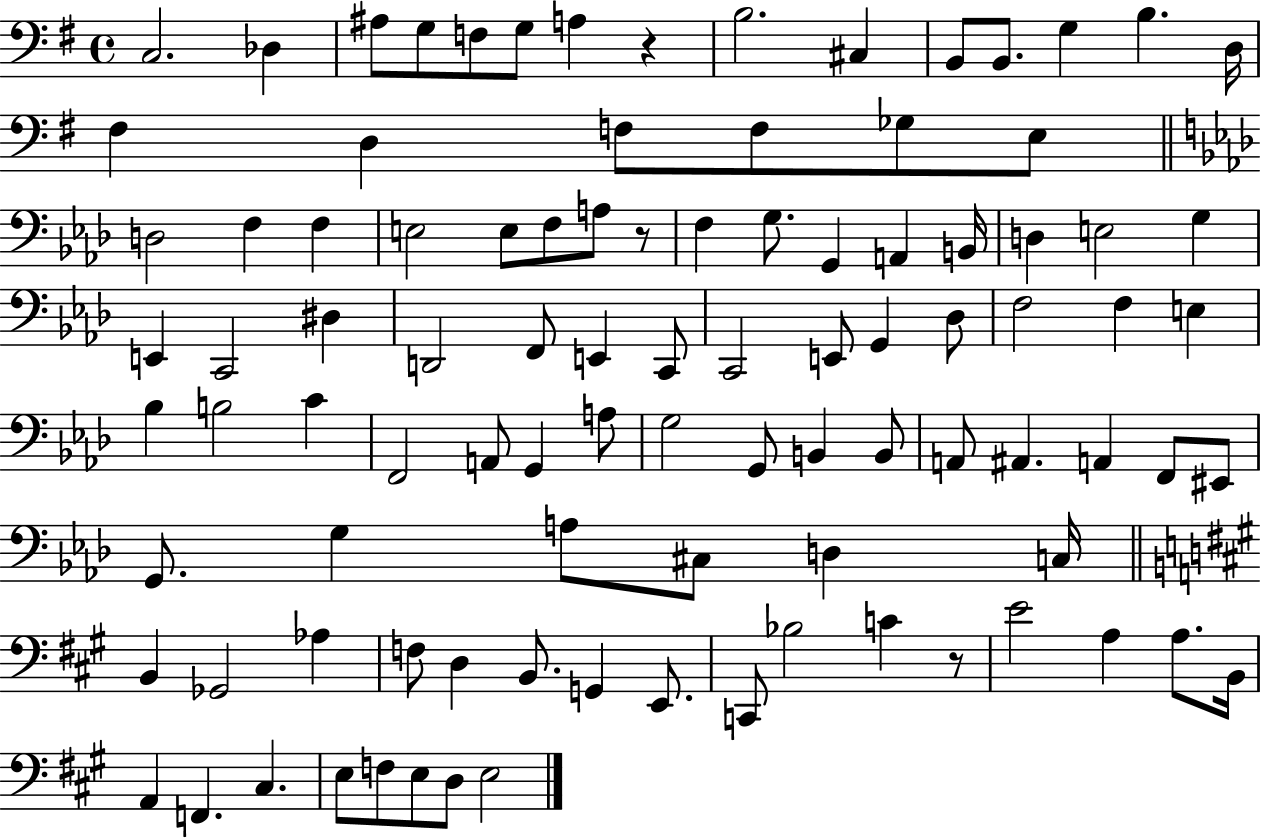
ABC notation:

X:1
T:
M:C
L:1/8
K:G clef=bass
C,6 _D,2 | ^A, G, =F, G, =A,2 z2 | B,6 ^C,2 | B,, B,,3/2 G,2 B,3 D,/2 |
F,2 D,2 =F, =F, _G, E, ||
K:Fm clef=bass
=D,4 F,2 F,2 | =E,4 =E, F, =A, z | F,2 G,3/2 G,,2 =A,,2 =B,,/2 | =D,2 =E,4 G,2 |
=E,,2 C,,4 ^D,2 | =D,,4 F,, =E,,2 C,, | C,,4 =E,, G,,2 D, | F,4 F,2 =E,2 |
B,2 =B,4 C2 | F,,4 =A,, G,,2 =A, | G,4 G,, =B,,2 =B,, | =A,, ^A,,3 =A,,2 F,, ^E,, |
G,,3/2 G,2 =A, ^C, =D,2 =C,/2 ||
K:A clef=bass
B,,2 _G,,4 _A,2 | =F, D,2 B,,3/2 =G,,2 E,,3/2 | =C,, _B,4 =C2 z | E4 A,2 A,3/2 B,,/2 |
A,,2 =F,,3 C,3 | E, =F, E, D, E,4 |]